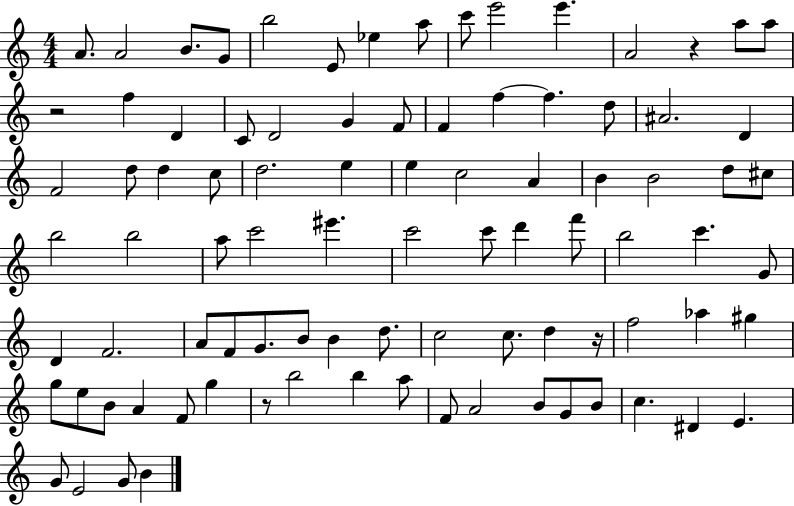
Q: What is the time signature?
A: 4/4